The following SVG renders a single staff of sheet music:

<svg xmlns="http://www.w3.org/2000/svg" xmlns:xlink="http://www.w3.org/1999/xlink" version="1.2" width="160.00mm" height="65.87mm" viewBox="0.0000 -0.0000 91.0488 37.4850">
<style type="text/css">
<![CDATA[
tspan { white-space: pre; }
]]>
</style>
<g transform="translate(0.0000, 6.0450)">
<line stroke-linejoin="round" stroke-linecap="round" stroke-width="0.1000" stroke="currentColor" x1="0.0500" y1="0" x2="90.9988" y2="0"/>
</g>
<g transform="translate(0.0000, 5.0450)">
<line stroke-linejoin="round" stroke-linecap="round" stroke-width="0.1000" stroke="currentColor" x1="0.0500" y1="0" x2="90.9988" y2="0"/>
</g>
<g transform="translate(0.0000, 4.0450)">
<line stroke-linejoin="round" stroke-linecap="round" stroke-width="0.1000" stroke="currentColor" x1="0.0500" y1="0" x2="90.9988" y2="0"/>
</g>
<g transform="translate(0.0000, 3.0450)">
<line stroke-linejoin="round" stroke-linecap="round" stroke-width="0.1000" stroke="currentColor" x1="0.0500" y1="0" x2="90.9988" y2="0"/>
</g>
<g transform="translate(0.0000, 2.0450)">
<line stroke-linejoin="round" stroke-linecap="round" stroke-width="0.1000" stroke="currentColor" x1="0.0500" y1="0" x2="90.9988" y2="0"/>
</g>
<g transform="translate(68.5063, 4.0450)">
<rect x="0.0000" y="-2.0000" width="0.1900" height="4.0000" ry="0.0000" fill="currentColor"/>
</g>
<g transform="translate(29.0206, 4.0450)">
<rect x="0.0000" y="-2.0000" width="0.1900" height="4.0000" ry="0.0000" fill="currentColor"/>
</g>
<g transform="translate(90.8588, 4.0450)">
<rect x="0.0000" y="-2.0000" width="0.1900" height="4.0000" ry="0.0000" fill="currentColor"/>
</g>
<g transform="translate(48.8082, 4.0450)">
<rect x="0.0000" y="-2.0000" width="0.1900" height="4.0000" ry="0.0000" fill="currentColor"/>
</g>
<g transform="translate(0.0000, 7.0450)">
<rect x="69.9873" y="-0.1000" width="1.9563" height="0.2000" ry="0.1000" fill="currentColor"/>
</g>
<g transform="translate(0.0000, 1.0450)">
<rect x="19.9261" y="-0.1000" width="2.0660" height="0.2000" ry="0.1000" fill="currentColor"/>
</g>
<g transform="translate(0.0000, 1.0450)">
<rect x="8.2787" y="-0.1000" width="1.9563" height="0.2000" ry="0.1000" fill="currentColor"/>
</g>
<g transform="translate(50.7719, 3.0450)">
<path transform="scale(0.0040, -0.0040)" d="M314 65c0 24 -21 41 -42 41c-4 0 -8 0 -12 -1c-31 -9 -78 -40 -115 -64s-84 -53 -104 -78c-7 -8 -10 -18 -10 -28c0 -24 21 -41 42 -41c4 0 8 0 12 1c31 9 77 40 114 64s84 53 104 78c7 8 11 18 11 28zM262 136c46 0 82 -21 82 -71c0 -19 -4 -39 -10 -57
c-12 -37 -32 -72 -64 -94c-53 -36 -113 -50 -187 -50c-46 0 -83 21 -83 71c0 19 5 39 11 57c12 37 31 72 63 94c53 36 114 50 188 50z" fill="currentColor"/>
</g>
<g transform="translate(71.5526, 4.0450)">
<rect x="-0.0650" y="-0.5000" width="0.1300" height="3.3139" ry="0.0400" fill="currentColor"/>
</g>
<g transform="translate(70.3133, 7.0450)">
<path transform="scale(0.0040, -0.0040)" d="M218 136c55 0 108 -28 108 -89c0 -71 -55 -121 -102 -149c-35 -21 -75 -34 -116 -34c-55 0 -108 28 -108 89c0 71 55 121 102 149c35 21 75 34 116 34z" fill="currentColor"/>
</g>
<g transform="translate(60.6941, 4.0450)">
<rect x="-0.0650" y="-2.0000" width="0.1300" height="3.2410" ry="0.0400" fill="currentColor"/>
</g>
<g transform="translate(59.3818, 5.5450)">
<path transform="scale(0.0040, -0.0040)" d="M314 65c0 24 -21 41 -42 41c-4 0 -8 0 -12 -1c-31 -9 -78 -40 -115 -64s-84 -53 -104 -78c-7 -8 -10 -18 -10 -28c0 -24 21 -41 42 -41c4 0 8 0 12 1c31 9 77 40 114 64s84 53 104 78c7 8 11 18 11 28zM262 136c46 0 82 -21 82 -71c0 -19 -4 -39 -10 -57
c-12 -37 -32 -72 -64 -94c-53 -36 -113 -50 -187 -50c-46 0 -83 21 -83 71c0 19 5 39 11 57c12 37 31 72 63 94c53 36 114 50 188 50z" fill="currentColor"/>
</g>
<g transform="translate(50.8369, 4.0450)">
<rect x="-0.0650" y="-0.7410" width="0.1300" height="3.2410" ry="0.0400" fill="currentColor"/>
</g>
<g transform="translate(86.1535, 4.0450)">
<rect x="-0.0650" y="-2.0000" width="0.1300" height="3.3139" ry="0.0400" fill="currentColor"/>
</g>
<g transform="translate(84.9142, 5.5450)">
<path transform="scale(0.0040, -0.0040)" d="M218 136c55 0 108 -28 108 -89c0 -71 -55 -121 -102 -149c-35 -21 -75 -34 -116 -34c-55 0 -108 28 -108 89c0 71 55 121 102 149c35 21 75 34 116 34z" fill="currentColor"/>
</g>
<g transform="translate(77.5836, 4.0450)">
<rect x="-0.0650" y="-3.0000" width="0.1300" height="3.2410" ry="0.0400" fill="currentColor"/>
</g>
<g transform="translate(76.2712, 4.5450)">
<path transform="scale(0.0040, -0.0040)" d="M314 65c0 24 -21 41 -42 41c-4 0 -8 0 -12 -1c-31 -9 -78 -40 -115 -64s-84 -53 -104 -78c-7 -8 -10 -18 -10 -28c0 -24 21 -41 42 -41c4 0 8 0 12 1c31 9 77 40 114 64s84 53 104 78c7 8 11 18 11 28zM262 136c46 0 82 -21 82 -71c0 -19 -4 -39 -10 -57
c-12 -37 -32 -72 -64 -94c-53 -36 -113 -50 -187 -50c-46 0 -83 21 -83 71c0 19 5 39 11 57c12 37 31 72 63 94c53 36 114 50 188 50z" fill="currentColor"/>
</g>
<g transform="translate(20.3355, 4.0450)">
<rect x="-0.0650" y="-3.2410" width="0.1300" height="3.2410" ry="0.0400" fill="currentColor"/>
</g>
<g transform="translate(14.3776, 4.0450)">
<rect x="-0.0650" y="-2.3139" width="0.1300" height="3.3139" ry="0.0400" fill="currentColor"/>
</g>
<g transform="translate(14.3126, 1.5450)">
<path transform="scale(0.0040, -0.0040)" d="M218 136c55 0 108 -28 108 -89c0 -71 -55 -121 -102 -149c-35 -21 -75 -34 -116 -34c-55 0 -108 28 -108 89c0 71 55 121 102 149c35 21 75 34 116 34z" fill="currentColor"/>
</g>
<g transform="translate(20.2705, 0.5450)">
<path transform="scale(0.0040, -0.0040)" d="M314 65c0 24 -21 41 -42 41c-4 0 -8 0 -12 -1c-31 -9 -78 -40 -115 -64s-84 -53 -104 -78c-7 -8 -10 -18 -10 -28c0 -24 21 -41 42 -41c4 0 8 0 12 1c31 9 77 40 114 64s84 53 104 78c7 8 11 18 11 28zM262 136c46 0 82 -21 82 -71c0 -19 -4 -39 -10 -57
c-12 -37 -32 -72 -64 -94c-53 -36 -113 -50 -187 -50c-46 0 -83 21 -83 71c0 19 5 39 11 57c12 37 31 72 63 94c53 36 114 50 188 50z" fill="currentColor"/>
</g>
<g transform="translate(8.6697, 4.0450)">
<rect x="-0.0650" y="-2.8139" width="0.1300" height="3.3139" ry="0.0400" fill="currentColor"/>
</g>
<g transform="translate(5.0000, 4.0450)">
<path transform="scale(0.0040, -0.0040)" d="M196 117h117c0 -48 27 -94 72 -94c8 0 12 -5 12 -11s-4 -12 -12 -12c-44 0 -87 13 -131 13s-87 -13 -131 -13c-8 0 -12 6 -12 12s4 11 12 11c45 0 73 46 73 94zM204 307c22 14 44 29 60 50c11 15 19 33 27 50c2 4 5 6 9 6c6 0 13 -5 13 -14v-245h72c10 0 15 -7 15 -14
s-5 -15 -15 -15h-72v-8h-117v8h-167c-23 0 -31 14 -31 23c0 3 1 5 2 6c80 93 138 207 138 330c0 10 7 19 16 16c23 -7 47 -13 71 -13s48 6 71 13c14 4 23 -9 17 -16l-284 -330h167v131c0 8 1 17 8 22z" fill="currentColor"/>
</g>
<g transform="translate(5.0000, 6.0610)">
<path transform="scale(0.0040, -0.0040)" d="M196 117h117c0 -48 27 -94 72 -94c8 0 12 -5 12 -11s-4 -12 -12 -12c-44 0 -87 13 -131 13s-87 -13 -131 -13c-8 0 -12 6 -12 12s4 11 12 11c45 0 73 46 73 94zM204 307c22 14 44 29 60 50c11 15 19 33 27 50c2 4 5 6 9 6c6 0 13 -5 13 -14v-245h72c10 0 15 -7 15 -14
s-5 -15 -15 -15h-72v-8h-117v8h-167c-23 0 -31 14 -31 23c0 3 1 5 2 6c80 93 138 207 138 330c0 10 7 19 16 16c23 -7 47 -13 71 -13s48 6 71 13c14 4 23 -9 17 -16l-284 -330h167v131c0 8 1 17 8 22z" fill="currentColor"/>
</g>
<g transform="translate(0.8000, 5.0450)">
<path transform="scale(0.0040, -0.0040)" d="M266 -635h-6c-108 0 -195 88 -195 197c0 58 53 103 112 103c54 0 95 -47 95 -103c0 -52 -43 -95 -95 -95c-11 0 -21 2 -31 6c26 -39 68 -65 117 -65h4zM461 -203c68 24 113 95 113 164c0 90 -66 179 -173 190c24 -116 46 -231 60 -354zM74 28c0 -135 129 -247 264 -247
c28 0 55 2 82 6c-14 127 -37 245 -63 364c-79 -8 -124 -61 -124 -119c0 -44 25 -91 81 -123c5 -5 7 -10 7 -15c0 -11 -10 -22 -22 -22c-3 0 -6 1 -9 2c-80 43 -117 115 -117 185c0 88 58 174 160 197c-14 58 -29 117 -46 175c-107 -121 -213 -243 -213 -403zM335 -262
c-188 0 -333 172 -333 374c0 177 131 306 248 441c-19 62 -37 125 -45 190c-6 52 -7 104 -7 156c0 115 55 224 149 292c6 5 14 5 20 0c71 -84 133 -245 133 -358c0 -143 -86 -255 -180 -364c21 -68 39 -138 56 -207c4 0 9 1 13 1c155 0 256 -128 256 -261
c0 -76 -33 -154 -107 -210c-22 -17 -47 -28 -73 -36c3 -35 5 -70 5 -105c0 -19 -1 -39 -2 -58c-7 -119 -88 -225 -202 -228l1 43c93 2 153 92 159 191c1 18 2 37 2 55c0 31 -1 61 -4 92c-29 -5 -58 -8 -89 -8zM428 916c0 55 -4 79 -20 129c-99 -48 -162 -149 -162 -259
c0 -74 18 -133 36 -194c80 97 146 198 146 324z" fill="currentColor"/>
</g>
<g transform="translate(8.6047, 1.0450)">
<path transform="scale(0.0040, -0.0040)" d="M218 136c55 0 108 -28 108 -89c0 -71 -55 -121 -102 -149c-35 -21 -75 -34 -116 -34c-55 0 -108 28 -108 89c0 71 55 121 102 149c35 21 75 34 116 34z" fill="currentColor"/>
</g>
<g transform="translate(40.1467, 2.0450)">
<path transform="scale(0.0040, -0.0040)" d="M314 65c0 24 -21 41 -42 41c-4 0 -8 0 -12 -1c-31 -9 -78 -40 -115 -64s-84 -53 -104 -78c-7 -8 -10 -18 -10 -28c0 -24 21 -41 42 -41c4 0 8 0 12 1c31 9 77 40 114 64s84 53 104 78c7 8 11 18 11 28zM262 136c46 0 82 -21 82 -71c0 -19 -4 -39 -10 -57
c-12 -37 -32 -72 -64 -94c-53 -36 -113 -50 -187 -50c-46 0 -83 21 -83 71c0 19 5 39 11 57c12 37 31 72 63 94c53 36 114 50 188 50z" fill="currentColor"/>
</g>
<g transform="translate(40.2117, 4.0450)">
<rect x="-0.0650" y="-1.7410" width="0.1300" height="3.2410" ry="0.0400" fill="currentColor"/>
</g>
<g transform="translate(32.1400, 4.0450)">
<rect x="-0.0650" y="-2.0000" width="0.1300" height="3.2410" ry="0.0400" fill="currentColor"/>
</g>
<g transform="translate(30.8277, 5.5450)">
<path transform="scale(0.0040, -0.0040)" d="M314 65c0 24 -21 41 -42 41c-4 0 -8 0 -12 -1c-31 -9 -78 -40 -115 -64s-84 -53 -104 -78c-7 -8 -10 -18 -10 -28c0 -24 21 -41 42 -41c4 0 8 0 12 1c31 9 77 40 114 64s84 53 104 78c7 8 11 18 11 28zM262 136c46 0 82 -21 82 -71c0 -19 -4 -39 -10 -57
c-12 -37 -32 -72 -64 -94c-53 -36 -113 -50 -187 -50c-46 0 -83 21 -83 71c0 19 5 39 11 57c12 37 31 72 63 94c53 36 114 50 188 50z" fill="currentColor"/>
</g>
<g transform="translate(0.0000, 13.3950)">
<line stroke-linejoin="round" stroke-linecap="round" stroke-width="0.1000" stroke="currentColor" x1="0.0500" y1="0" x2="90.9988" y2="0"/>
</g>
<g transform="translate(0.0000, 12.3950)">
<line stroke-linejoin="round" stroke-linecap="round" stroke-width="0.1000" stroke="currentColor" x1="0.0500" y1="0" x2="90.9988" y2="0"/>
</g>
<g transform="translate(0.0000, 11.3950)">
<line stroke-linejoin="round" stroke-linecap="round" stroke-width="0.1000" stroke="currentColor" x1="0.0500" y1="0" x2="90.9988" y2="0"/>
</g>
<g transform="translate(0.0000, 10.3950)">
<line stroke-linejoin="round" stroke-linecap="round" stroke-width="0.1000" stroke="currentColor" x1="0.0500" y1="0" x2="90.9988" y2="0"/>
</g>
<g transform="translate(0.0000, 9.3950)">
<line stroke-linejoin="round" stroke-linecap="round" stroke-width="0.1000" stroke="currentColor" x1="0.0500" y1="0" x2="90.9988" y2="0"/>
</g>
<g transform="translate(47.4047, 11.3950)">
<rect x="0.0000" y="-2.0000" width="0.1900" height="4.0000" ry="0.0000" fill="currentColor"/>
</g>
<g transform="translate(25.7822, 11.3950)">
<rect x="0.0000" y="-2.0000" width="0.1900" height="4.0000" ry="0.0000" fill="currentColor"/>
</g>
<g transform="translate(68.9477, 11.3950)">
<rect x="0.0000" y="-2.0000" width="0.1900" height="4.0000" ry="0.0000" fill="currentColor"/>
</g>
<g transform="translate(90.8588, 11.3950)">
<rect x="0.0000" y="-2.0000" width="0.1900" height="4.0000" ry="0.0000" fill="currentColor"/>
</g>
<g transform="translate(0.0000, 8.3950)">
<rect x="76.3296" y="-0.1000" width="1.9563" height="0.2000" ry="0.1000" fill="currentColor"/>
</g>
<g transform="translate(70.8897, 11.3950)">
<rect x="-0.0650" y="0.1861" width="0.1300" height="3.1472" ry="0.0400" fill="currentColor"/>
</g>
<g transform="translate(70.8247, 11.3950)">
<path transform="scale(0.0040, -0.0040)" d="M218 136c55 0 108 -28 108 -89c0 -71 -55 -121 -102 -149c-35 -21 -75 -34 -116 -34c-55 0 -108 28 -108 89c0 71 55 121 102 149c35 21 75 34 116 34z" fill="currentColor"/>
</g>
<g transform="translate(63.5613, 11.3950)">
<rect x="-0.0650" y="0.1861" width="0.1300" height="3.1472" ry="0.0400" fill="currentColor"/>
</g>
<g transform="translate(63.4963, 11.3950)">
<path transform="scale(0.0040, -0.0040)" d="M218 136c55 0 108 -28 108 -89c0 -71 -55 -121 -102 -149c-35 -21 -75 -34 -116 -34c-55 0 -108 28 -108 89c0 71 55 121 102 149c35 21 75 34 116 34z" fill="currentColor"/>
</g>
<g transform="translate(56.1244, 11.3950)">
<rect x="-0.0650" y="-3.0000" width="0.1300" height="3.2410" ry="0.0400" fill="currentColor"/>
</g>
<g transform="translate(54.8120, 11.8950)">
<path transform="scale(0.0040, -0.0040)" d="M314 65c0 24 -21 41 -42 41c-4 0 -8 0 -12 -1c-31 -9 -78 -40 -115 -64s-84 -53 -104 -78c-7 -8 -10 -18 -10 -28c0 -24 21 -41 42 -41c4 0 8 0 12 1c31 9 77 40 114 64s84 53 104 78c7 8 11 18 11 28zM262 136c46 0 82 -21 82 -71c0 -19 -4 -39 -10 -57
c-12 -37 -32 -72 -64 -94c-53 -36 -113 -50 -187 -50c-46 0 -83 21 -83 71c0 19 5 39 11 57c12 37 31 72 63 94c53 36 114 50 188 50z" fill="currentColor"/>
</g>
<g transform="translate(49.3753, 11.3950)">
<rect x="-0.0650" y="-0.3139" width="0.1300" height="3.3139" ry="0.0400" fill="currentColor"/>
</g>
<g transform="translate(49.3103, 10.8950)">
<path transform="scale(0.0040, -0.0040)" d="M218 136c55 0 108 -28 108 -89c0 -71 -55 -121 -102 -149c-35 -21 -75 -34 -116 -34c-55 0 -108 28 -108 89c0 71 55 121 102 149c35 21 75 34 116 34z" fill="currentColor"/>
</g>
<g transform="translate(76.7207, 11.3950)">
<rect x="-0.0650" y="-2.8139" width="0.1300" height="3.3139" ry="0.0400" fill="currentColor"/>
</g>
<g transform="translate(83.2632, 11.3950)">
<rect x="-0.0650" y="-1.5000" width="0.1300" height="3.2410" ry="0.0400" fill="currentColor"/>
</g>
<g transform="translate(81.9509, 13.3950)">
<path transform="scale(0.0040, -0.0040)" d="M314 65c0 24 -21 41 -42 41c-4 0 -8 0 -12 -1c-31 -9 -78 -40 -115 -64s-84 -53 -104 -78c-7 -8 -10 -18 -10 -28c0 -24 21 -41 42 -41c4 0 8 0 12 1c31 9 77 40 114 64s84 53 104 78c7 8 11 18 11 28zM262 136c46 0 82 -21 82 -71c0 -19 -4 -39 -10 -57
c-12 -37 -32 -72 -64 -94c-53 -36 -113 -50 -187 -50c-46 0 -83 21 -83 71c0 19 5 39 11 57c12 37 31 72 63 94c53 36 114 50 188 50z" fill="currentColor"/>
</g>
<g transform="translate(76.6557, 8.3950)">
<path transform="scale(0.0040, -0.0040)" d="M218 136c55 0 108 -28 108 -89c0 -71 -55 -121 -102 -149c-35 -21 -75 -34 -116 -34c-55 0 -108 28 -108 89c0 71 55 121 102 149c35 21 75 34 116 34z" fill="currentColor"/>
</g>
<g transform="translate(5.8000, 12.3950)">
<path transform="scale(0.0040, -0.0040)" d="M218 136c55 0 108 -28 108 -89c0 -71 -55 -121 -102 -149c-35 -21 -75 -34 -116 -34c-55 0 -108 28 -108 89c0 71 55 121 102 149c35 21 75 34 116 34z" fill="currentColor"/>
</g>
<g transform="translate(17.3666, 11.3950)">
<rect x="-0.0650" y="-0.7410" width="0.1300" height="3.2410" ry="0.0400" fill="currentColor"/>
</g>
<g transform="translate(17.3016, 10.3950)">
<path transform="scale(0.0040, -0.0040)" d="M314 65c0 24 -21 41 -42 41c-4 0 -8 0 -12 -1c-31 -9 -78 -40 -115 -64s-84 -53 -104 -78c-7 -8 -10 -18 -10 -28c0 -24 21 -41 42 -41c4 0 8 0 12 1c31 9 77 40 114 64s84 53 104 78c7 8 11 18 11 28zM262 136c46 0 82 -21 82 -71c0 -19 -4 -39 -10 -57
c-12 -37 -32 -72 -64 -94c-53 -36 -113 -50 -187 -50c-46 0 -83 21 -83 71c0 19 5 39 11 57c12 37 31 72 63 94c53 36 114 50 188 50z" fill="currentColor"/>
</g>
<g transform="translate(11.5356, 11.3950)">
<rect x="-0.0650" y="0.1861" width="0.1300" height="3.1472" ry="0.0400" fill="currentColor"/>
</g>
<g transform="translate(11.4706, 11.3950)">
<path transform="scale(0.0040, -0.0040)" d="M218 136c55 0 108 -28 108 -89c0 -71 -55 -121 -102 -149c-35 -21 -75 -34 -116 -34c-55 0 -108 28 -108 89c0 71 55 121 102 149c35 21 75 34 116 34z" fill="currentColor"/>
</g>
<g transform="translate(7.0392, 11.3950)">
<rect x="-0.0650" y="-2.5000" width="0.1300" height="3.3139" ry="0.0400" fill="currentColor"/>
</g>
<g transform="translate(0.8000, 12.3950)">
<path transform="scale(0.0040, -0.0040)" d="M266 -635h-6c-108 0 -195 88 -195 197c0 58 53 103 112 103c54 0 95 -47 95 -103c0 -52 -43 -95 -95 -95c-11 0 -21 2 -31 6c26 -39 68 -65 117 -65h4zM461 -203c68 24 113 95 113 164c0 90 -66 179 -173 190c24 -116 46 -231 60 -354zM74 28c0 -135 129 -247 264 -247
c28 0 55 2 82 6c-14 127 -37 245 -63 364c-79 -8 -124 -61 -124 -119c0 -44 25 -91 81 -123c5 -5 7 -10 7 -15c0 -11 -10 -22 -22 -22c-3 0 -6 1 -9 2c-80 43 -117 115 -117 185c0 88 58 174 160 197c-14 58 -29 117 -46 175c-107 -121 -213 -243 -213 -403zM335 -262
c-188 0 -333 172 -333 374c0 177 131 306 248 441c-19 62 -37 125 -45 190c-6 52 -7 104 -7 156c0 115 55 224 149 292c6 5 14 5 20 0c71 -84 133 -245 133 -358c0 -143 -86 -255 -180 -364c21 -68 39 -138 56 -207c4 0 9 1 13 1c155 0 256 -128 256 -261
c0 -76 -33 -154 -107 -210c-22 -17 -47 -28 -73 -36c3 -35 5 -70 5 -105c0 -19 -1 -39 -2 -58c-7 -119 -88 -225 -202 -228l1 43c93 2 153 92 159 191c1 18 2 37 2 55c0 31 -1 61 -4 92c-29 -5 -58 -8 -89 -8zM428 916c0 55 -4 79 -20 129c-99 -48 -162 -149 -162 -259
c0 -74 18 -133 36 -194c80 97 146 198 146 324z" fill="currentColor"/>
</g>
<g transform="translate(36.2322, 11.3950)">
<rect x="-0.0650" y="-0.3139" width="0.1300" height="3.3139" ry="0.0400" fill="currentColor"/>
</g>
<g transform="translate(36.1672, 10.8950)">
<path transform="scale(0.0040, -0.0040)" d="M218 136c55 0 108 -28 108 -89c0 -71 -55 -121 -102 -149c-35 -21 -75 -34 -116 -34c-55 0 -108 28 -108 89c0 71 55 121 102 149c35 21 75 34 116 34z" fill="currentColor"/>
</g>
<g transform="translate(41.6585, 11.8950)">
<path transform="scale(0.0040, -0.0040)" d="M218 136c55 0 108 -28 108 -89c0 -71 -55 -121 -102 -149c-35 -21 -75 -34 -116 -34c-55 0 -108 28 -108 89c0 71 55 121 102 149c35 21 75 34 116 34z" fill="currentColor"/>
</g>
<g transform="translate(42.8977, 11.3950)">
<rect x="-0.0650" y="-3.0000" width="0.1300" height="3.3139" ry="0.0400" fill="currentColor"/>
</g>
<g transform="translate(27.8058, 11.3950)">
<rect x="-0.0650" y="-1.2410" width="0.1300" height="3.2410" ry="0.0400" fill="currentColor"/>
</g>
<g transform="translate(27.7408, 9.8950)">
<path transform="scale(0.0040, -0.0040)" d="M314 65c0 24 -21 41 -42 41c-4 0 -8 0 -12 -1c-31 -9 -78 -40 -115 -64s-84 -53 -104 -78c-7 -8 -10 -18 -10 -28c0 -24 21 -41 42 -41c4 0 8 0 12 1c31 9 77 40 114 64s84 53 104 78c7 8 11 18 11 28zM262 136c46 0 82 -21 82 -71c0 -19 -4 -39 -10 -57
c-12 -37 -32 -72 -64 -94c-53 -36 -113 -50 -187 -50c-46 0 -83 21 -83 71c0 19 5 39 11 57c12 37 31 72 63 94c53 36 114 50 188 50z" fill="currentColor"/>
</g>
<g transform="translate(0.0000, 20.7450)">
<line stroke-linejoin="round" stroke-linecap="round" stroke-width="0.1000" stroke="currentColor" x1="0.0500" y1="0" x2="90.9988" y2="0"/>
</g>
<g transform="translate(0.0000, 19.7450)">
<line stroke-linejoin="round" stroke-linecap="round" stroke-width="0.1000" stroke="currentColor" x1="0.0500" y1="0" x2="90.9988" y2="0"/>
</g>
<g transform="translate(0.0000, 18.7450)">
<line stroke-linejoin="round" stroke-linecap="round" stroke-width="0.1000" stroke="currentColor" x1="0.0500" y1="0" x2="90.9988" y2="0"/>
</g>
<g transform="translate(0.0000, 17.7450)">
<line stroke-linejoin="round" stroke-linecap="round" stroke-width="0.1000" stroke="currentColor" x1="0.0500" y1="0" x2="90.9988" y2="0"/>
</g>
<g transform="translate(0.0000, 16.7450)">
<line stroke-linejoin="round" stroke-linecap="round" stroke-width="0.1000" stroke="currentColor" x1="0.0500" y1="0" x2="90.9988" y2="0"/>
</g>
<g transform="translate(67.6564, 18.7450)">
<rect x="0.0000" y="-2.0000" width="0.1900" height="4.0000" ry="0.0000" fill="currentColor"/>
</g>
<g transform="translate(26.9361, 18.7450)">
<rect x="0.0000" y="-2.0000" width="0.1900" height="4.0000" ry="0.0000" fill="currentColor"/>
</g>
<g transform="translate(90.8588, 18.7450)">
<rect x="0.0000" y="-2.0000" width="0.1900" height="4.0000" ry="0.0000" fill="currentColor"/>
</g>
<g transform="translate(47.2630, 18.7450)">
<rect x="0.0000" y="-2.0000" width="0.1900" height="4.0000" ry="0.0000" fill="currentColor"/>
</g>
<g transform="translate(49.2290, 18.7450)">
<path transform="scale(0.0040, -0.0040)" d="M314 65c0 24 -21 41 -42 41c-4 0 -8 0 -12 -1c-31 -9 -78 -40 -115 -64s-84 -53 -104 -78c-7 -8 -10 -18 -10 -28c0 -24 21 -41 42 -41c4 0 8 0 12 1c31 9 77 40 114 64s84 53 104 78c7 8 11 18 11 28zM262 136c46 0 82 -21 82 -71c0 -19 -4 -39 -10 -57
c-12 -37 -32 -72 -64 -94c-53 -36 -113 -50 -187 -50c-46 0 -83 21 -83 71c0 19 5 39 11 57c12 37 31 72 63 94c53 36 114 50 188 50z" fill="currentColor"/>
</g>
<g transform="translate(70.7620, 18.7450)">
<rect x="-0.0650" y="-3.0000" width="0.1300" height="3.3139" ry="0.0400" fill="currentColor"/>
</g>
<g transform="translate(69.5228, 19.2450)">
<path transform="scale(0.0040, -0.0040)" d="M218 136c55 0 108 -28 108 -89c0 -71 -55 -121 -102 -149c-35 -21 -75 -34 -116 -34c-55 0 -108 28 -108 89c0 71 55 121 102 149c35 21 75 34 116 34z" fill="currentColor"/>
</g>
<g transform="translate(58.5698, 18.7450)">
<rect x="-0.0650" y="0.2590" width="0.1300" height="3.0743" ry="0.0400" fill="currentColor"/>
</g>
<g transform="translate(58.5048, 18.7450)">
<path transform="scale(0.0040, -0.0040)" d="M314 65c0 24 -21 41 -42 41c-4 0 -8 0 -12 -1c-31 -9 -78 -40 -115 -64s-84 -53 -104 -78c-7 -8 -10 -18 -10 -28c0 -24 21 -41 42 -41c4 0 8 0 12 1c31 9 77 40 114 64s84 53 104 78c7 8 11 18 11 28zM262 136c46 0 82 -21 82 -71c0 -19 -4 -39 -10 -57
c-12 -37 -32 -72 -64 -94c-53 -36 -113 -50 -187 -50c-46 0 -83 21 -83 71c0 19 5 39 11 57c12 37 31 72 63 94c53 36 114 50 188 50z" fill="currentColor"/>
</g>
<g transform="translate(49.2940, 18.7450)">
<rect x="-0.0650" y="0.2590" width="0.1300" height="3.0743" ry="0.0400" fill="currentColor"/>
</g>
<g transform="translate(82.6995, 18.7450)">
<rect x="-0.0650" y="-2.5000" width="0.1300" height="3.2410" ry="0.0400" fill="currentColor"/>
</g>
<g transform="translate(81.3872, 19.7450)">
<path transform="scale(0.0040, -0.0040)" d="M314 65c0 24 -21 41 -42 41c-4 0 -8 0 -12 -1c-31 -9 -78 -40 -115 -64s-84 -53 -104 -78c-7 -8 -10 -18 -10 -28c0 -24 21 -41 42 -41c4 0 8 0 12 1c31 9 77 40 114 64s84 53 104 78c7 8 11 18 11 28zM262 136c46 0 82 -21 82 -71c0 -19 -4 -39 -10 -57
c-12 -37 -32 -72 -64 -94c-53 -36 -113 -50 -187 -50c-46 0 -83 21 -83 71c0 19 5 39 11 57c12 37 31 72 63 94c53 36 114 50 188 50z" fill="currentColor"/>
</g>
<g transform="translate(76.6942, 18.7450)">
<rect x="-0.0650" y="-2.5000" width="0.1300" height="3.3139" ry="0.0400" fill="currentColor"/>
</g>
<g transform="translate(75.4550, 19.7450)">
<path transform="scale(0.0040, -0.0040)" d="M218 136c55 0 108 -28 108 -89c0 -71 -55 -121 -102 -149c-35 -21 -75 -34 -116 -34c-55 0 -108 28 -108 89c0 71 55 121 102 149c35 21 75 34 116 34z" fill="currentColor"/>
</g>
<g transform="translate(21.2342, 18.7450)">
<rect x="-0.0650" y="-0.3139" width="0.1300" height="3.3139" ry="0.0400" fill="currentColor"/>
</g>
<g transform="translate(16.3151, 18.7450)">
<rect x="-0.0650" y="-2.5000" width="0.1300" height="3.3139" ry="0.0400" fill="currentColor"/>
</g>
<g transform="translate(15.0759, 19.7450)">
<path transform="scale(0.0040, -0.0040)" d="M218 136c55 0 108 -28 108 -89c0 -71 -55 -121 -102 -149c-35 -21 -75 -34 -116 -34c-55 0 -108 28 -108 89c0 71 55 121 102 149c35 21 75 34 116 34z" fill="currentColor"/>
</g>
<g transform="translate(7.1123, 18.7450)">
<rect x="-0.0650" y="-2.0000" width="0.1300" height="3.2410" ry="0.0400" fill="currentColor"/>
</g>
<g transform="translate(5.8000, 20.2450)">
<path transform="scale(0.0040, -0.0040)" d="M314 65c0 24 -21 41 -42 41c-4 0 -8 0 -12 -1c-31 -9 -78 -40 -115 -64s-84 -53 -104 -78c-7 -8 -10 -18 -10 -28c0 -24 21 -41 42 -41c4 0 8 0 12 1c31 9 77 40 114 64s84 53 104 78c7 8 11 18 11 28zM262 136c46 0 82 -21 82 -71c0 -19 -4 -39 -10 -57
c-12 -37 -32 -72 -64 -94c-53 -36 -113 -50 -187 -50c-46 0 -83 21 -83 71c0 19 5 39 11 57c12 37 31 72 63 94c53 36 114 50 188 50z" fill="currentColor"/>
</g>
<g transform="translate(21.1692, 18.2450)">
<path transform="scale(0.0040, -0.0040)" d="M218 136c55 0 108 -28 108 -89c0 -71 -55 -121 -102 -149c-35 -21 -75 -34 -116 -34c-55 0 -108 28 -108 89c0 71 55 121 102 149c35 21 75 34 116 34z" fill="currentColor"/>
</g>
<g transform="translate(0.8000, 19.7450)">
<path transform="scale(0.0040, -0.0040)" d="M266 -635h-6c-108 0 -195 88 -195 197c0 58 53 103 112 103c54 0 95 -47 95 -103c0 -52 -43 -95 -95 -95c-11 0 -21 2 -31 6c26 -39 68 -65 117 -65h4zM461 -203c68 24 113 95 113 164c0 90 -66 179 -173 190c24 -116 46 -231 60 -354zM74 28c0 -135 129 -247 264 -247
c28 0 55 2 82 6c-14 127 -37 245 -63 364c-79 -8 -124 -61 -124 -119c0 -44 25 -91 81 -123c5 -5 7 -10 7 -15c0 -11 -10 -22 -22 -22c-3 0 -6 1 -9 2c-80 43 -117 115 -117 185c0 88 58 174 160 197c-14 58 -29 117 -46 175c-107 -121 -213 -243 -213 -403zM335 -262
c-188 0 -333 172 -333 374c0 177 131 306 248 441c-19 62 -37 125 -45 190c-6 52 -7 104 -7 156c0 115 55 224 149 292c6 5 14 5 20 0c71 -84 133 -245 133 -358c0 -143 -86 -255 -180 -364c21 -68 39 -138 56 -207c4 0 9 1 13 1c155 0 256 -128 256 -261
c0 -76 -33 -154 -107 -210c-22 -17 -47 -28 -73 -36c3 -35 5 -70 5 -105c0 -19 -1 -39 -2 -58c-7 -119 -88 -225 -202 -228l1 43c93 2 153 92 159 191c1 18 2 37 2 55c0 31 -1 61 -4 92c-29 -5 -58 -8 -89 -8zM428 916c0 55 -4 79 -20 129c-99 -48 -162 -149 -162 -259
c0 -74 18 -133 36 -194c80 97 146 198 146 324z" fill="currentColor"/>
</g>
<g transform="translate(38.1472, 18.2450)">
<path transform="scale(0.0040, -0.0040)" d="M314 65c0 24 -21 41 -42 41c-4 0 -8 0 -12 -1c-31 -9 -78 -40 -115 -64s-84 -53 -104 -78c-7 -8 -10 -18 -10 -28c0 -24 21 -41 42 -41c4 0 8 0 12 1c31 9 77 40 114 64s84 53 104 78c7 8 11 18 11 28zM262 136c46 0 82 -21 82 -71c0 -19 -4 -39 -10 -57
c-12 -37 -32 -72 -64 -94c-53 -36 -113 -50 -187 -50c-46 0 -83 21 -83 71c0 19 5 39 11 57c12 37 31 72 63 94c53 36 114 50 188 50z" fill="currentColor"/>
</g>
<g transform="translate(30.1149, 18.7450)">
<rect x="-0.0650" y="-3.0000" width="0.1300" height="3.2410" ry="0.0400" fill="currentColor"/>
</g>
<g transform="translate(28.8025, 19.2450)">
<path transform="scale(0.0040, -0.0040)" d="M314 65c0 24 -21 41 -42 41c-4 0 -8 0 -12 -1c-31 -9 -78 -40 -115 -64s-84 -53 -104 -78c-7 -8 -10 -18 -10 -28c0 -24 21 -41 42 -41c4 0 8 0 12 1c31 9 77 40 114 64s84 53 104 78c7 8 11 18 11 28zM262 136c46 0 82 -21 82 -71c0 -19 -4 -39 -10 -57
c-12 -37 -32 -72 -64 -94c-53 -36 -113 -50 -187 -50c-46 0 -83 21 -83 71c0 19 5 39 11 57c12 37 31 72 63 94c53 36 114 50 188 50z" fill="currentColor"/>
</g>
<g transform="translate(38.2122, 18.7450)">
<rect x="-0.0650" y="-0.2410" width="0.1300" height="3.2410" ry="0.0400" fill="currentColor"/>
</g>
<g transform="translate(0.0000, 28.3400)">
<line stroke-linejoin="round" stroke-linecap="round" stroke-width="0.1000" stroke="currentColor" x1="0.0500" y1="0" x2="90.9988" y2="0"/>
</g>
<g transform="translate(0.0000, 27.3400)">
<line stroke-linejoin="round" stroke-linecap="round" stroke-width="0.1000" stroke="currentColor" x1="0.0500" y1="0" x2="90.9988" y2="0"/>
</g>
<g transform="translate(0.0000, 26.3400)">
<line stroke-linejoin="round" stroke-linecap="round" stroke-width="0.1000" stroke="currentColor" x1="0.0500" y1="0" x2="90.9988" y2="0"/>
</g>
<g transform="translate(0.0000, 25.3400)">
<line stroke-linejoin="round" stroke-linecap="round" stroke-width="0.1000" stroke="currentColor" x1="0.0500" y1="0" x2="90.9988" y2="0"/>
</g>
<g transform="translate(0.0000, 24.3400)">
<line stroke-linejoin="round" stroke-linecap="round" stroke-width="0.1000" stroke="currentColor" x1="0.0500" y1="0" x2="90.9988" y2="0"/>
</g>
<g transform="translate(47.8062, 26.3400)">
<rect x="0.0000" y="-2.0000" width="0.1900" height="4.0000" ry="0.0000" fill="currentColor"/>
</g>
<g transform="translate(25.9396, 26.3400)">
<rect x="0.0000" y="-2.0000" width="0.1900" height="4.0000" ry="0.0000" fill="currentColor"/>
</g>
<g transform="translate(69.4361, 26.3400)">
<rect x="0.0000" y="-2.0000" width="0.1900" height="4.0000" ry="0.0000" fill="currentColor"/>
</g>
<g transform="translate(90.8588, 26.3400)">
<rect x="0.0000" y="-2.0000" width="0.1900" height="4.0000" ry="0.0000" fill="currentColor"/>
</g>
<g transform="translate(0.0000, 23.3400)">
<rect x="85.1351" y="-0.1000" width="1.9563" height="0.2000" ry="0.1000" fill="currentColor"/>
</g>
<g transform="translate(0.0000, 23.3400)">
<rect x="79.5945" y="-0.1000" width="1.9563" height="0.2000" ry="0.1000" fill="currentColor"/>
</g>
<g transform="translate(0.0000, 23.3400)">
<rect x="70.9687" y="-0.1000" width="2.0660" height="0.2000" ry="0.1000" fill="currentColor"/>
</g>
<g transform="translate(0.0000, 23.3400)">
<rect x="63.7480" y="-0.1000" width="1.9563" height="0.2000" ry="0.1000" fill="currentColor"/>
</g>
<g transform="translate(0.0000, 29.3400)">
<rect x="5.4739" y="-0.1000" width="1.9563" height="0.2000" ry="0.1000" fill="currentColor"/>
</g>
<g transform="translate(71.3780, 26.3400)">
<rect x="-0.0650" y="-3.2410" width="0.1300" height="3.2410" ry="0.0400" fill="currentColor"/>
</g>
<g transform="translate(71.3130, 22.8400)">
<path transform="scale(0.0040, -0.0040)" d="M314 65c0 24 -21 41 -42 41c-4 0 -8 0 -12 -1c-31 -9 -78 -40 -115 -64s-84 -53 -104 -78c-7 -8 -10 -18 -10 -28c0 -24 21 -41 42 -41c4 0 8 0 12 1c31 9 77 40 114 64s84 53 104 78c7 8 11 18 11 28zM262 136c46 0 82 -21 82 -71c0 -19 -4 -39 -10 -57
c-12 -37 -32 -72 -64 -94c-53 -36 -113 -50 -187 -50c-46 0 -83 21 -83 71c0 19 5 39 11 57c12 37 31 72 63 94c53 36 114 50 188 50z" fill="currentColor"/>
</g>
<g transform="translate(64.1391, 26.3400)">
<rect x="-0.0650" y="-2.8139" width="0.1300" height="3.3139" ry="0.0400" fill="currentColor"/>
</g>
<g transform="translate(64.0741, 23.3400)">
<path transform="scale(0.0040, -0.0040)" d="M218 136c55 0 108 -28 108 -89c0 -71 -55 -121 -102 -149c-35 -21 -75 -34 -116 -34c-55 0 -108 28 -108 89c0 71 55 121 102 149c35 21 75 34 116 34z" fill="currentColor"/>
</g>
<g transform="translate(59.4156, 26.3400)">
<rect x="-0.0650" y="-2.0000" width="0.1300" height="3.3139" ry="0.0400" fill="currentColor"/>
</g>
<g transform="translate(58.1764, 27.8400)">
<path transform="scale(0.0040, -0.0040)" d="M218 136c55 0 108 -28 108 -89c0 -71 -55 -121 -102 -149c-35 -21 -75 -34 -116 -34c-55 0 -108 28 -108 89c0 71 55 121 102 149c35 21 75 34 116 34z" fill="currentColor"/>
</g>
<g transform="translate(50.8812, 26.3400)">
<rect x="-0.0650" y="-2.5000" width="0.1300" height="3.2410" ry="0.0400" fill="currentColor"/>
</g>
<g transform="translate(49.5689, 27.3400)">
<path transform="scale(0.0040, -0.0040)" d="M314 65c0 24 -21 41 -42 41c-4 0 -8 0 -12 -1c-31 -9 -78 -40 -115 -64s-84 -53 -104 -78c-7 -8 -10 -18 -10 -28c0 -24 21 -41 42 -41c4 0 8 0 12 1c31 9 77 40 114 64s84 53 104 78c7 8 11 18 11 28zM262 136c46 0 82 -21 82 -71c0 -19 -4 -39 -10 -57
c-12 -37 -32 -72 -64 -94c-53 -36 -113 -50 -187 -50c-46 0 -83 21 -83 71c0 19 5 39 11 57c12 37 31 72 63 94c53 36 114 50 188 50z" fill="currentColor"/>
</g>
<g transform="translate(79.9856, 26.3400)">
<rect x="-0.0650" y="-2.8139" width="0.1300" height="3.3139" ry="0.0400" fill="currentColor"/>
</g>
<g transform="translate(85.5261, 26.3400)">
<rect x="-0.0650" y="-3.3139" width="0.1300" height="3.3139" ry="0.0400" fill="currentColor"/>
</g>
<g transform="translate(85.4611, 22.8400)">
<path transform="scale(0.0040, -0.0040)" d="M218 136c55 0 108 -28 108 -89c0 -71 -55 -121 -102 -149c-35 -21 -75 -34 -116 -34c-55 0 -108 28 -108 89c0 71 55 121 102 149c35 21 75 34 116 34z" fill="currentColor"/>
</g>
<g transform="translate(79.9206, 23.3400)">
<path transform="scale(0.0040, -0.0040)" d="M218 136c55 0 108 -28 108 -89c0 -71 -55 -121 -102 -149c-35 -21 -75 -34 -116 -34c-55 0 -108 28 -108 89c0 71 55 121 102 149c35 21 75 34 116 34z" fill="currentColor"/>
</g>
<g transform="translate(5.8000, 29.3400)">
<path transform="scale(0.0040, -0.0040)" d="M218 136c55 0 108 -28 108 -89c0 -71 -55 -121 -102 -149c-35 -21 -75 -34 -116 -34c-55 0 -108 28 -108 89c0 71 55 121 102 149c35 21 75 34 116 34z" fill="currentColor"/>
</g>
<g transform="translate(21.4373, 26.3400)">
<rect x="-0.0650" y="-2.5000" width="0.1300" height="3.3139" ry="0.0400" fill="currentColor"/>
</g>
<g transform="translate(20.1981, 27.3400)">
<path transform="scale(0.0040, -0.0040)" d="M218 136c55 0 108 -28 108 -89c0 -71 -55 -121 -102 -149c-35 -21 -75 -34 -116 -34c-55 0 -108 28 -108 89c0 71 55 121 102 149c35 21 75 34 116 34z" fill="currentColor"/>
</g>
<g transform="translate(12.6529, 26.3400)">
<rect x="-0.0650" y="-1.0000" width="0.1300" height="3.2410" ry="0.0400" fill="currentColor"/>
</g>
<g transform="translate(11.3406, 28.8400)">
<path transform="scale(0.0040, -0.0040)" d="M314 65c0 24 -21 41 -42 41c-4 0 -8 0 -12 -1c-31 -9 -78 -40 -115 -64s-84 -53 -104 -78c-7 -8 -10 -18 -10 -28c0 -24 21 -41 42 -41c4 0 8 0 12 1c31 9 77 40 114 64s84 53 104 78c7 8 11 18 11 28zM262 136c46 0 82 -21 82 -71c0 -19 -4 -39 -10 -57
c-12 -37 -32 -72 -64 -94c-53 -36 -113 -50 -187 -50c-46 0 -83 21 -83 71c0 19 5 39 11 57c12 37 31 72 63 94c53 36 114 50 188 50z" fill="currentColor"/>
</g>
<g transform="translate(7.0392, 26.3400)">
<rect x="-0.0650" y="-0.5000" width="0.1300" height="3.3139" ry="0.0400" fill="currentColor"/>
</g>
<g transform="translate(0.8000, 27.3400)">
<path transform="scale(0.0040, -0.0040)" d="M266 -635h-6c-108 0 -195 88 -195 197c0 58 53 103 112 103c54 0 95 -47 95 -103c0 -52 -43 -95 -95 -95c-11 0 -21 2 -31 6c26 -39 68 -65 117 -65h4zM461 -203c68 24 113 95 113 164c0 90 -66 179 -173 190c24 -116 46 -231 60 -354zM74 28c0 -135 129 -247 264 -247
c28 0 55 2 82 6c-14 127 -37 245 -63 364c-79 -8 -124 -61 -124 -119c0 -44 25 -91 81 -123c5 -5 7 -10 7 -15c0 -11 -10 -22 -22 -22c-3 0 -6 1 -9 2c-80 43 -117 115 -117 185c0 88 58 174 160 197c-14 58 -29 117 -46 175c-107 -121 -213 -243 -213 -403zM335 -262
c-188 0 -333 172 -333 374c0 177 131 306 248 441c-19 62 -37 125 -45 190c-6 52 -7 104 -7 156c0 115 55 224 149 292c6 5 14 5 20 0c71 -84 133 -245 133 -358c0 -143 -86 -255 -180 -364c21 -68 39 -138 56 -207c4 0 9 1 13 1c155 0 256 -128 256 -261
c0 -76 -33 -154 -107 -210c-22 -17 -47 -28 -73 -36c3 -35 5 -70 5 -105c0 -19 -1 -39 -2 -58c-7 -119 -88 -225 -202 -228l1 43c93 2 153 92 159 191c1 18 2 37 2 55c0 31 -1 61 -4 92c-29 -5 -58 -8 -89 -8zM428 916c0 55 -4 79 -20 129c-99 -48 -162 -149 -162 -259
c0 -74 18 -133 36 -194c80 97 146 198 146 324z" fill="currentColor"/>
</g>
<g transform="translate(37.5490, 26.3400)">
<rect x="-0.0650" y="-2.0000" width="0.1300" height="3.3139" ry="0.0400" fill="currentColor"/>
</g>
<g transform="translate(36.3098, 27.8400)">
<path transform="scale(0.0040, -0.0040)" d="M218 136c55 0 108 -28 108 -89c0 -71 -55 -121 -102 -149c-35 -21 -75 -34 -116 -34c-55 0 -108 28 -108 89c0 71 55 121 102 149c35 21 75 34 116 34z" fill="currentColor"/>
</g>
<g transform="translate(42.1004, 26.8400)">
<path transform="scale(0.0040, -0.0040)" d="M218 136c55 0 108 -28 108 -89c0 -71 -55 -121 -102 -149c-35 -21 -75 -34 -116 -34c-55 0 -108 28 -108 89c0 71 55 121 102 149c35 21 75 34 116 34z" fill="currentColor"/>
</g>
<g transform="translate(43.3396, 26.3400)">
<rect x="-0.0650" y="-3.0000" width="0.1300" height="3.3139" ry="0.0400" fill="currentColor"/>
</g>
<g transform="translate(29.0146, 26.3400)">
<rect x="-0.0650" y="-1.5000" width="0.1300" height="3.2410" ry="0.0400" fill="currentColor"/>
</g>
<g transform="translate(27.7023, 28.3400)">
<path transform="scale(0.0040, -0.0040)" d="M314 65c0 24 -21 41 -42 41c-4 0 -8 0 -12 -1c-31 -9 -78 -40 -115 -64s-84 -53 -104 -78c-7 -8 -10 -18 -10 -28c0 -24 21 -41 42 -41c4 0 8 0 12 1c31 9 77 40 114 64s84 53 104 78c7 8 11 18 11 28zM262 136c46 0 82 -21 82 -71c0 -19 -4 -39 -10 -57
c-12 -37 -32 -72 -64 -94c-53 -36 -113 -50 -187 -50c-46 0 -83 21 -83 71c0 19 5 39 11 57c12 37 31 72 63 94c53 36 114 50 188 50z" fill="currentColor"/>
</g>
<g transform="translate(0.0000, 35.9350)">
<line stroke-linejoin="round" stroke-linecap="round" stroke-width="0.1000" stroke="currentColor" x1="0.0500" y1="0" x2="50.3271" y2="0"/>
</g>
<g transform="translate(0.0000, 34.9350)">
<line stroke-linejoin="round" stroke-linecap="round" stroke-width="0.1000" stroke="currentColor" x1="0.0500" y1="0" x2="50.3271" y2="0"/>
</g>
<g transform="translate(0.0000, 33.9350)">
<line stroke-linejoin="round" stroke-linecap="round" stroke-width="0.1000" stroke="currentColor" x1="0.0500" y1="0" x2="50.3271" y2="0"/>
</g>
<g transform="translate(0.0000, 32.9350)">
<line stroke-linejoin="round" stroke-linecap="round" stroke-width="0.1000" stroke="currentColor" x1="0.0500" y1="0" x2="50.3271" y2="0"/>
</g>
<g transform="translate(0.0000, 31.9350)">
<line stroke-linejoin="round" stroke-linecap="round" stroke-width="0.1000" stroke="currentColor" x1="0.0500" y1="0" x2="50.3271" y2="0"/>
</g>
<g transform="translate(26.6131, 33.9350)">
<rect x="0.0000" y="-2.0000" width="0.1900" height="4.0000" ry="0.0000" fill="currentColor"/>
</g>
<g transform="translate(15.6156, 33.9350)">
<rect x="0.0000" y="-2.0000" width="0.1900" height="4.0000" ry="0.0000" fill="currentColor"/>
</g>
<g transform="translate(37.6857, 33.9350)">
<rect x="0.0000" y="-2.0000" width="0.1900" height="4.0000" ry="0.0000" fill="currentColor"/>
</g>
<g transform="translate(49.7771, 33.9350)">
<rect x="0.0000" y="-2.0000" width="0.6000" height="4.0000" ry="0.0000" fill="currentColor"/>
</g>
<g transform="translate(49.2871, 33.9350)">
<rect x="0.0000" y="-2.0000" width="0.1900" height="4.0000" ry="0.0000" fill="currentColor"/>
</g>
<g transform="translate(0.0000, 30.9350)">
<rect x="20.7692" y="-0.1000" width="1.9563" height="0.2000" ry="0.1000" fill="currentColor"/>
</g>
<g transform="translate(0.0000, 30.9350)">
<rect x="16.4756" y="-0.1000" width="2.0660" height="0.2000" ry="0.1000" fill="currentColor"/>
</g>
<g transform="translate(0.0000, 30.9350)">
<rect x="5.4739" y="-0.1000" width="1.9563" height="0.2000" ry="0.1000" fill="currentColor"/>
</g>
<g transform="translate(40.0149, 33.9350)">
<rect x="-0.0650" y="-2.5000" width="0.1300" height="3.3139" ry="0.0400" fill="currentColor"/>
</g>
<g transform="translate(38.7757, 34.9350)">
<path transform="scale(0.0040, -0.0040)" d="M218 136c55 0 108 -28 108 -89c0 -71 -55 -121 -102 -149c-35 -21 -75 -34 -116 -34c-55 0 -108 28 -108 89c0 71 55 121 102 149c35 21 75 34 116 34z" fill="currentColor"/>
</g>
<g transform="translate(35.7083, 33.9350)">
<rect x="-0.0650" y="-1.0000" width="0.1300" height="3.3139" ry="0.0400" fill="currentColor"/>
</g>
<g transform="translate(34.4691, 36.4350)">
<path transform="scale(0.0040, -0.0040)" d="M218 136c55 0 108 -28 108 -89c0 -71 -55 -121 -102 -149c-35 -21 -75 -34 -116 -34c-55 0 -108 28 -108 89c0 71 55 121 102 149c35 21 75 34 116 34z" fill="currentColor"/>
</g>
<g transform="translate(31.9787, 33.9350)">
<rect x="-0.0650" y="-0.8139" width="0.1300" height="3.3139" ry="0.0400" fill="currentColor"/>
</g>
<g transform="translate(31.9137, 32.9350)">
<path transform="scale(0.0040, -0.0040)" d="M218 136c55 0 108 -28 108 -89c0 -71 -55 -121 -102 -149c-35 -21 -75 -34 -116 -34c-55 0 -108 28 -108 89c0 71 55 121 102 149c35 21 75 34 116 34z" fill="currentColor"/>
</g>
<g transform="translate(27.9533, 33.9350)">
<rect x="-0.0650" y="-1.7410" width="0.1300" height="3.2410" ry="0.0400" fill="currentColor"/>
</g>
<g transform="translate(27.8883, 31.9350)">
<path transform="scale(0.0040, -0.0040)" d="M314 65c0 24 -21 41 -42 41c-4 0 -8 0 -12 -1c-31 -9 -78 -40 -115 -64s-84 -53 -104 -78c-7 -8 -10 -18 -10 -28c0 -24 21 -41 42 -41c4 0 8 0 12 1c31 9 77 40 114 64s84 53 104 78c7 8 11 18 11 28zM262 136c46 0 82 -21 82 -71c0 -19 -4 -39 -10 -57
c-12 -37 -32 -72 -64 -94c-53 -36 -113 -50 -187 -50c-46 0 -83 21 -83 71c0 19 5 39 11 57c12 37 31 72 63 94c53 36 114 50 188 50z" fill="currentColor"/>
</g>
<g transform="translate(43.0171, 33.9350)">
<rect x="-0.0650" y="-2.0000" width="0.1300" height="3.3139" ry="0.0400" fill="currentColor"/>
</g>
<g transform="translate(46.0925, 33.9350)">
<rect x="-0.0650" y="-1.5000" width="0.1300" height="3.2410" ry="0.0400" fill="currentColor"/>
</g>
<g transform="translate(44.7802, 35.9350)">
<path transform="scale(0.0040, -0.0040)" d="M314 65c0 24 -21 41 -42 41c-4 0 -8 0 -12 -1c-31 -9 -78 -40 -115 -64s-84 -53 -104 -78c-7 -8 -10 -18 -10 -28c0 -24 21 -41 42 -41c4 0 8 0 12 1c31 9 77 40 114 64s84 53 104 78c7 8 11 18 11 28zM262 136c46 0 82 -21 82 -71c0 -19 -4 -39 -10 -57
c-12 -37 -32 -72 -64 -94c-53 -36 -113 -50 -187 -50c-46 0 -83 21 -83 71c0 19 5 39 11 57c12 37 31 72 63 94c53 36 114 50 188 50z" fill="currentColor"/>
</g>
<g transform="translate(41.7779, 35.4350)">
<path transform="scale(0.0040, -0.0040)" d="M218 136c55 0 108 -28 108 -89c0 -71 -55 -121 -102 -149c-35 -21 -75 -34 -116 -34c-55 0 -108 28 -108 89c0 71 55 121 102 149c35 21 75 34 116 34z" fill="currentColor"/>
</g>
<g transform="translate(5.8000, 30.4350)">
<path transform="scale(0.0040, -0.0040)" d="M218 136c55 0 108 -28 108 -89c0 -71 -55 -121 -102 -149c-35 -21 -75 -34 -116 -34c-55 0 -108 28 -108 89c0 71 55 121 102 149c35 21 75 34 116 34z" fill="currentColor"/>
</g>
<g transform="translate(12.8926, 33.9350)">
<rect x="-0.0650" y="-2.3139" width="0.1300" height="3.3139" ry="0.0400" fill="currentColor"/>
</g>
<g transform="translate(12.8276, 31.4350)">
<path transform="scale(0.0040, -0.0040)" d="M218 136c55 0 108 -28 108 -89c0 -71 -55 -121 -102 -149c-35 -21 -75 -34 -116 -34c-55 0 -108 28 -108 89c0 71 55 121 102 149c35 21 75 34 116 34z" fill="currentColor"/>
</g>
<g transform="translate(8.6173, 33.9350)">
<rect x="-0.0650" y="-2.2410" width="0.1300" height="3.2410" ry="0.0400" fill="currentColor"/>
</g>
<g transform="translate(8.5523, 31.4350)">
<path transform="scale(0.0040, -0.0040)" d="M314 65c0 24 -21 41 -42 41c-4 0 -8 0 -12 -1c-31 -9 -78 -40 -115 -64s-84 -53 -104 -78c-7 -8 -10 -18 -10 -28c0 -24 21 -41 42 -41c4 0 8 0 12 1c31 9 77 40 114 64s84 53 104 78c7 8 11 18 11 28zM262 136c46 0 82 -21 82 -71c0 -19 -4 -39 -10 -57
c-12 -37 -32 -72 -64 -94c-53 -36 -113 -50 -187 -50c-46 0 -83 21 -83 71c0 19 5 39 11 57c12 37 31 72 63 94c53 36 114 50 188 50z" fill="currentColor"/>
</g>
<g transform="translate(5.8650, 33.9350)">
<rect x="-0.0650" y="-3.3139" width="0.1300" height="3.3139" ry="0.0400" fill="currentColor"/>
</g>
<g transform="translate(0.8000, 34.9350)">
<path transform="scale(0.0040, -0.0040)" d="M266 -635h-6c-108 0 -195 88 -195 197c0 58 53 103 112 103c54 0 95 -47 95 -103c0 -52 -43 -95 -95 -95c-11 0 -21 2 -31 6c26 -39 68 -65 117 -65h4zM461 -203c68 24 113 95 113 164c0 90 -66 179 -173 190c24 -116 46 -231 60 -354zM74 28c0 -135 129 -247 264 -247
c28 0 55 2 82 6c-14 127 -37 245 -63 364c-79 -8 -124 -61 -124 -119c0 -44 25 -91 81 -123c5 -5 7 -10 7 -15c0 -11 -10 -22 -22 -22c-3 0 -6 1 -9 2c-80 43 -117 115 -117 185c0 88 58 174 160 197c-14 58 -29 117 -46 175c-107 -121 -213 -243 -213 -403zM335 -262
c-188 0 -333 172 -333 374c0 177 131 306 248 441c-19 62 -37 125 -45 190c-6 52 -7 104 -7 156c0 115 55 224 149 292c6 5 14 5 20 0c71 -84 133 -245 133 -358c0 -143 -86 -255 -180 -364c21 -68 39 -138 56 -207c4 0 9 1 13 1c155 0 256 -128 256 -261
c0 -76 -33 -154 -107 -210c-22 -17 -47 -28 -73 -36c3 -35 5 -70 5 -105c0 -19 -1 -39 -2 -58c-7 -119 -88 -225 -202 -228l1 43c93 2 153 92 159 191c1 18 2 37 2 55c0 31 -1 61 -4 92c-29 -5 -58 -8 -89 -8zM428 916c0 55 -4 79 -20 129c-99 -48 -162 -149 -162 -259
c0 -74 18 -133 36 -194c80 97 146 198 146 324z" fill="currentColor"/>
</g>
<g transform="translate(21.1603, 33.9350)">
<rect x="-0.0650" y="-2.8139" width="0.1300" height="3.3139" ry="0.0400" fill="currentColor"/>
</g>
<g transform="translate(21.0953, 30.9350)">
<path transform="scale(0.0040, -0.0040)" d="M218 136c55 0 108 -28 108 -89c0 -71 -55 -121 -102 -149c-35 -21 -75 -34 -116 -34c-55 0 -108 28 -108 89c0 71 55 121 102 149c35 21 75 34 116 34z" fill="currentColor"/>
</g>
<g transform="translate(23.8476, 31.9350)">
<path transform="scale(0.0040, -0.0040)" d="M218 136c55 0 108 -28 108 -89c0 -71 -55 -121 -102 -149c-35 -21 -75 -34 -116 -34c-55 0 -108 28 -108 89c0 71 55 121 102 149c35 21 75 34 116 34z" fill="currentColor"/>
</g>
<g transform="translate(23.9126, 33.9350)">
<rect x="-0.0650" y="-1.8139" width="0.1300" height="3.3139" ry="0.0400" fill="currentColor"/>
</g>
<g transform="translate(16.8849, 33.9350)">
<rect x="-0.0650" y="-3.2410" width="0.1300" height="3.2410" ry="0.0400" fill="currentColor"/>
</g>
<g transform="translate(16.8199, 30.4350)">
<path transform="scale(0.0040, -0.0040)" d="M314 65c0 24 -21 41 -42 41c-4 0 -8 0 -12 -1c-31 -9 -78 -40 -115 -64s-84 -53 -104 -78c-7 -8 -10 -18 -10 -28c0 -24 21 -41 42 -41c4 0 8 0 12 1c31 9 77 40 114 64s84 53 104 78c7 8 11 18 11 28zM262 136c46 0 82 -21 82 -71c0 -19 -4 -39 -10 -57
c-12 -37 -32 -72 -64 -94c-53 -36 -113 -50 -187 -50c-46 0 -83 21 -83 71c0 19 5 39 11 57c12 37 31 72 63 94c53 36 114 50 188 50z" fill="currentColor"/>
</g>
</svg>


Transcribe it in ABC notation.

X:1
T:
M:4/4
L:1/8
K:C
a2 g2 b4 | F4 f4 | d4 F4 | C2 A4 F2 |
G2 B2 d4 | e4 c2 A2 | c2 A4 B2 | B2 a2 E4 |
F4 G2 c2 | A4 c4 | B4 B4 | A2 G2 G4 |
C2 D4 G2 | E4 F2 A2 | G4 F2 a2 | b4 a2 b2 |
b2 g4 g2 | b4 a2 f2 | f4 d2 D2 | G2 F2 E4 |]